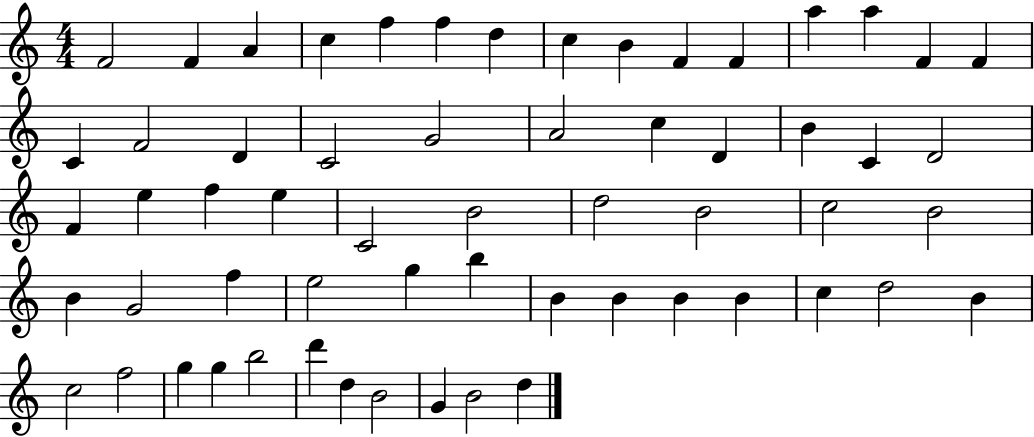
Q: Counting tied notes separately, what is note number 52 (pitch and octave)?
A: G5